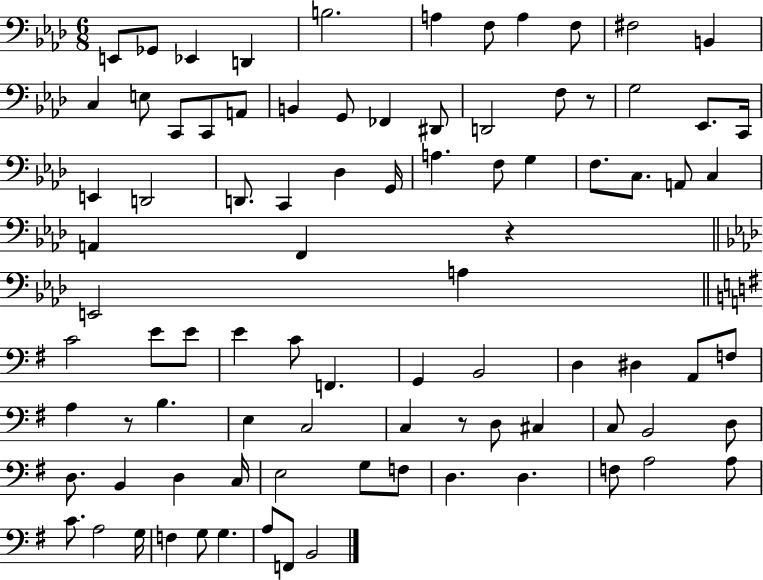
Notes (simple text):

E2/e Gb2/e Eb2/q D2/q B3/h. A3/q F3/e A3/q F3/e F#3/h B2/q C3/q E3/e C2/e C2/e A2/e B2/q G2/e Fb2/q D#2/e D2/h F3/e R/e G3/h Eb2/e. C2/s E2/q D2/h D2/e. C2/q Db3/q G2/s A3/q. F3/e G3/q F3/e. C3/e. A2/e C3/q A2/q F2/q R/q E2/h A3/q C4/h E4/e E4/e E4/q C4/e F2/q. G2/q B2/h D3/q D#3/q A2/e F3/e A3/q R/e B3/q. E3/q C3/h C3/q R/e D3/e C#3/q C3/e B2/h D3/e D3/e. B2/q D3/q C3/s E3/h G3/e F3/e D3/q. D3/q. F3/e A3/h A3/e C4/e. A3/h G3/s F3/q G3/e G3/q. A3/e F2/e B2/h